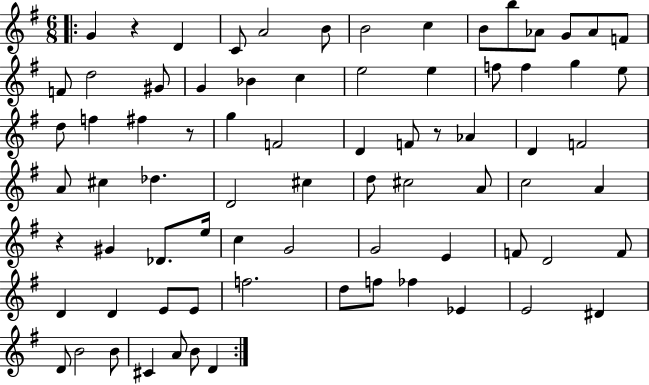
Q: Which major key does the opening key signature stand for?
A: G major